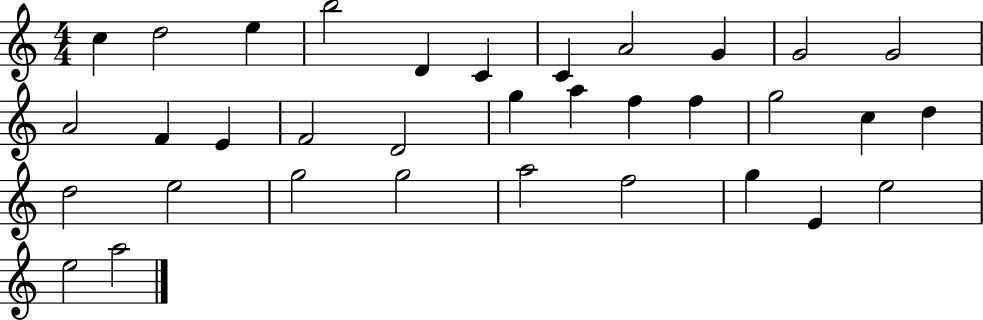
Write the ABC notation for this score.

X:1
T:
M:4/4
L:1/8
K:C
c2 d4 e2 | b4 D2 C2 | C2 A4 G2 | G4 G4 |
A4 F2 E2 | F4 D4 | g2 a2 f2 f2 | g4 c2 d2 |
d4 e4 | g4 g4 | a4 f4 | g2 E2 e4 |
e4 a4 |]